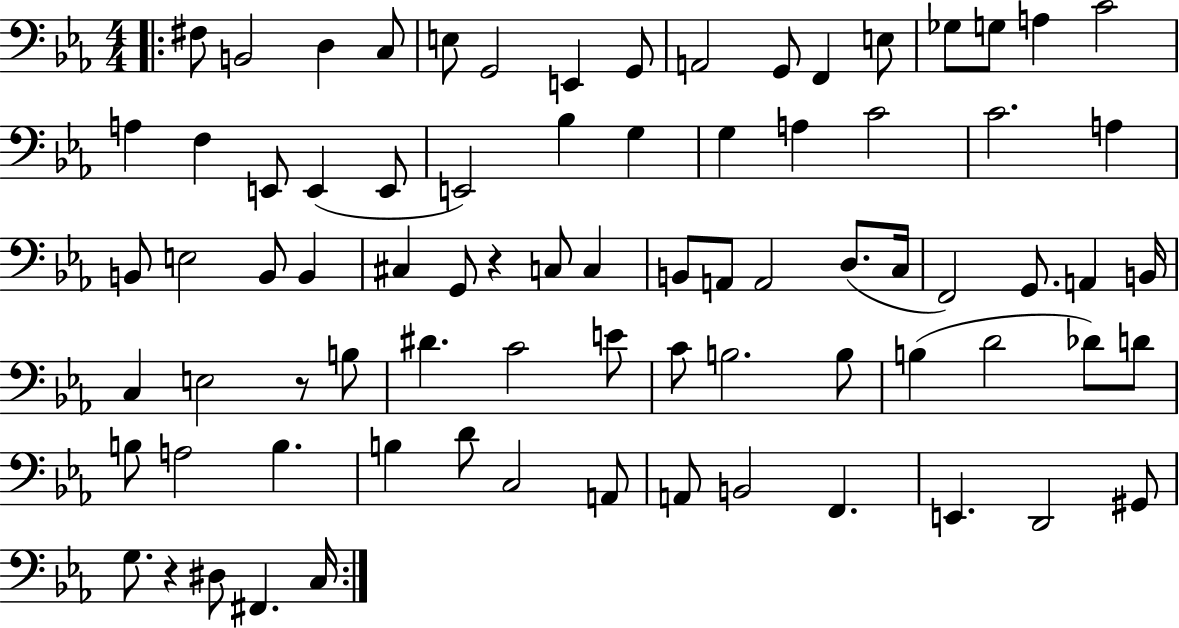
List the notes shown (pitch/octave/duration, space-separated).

F#3/e B2/h D3/q C3/e E3/e G2/h E2/q G2/e A2/h G2/e F2/q E3/e Gb3/e G3/e A3/q C4/h A3/q F3/q E2/e E2/q E2/e E2/h Bb3/q G3/q G3/q A3/q C4/h C4/h. A3/q B2/e E3/h B2/e B2/q C#3/q G2/e R/q C3/e C3/q B2/e A2/e A2/h D3/e. C3/s F2/h G2/e. A2/q B2/s C3/q E3/h R/e B3/e D#4/q. C4/h E4/e C4/e B3/h. B3/e B3/q D4/h Db4/e D4/e B3/e A3/h B3/q. B3/q D4/e C3/h A2/e A2/e B2/h F2/q. E2/q. D2/h G#2/e G3/e. R/q D#3/e F#2/q. C3/s